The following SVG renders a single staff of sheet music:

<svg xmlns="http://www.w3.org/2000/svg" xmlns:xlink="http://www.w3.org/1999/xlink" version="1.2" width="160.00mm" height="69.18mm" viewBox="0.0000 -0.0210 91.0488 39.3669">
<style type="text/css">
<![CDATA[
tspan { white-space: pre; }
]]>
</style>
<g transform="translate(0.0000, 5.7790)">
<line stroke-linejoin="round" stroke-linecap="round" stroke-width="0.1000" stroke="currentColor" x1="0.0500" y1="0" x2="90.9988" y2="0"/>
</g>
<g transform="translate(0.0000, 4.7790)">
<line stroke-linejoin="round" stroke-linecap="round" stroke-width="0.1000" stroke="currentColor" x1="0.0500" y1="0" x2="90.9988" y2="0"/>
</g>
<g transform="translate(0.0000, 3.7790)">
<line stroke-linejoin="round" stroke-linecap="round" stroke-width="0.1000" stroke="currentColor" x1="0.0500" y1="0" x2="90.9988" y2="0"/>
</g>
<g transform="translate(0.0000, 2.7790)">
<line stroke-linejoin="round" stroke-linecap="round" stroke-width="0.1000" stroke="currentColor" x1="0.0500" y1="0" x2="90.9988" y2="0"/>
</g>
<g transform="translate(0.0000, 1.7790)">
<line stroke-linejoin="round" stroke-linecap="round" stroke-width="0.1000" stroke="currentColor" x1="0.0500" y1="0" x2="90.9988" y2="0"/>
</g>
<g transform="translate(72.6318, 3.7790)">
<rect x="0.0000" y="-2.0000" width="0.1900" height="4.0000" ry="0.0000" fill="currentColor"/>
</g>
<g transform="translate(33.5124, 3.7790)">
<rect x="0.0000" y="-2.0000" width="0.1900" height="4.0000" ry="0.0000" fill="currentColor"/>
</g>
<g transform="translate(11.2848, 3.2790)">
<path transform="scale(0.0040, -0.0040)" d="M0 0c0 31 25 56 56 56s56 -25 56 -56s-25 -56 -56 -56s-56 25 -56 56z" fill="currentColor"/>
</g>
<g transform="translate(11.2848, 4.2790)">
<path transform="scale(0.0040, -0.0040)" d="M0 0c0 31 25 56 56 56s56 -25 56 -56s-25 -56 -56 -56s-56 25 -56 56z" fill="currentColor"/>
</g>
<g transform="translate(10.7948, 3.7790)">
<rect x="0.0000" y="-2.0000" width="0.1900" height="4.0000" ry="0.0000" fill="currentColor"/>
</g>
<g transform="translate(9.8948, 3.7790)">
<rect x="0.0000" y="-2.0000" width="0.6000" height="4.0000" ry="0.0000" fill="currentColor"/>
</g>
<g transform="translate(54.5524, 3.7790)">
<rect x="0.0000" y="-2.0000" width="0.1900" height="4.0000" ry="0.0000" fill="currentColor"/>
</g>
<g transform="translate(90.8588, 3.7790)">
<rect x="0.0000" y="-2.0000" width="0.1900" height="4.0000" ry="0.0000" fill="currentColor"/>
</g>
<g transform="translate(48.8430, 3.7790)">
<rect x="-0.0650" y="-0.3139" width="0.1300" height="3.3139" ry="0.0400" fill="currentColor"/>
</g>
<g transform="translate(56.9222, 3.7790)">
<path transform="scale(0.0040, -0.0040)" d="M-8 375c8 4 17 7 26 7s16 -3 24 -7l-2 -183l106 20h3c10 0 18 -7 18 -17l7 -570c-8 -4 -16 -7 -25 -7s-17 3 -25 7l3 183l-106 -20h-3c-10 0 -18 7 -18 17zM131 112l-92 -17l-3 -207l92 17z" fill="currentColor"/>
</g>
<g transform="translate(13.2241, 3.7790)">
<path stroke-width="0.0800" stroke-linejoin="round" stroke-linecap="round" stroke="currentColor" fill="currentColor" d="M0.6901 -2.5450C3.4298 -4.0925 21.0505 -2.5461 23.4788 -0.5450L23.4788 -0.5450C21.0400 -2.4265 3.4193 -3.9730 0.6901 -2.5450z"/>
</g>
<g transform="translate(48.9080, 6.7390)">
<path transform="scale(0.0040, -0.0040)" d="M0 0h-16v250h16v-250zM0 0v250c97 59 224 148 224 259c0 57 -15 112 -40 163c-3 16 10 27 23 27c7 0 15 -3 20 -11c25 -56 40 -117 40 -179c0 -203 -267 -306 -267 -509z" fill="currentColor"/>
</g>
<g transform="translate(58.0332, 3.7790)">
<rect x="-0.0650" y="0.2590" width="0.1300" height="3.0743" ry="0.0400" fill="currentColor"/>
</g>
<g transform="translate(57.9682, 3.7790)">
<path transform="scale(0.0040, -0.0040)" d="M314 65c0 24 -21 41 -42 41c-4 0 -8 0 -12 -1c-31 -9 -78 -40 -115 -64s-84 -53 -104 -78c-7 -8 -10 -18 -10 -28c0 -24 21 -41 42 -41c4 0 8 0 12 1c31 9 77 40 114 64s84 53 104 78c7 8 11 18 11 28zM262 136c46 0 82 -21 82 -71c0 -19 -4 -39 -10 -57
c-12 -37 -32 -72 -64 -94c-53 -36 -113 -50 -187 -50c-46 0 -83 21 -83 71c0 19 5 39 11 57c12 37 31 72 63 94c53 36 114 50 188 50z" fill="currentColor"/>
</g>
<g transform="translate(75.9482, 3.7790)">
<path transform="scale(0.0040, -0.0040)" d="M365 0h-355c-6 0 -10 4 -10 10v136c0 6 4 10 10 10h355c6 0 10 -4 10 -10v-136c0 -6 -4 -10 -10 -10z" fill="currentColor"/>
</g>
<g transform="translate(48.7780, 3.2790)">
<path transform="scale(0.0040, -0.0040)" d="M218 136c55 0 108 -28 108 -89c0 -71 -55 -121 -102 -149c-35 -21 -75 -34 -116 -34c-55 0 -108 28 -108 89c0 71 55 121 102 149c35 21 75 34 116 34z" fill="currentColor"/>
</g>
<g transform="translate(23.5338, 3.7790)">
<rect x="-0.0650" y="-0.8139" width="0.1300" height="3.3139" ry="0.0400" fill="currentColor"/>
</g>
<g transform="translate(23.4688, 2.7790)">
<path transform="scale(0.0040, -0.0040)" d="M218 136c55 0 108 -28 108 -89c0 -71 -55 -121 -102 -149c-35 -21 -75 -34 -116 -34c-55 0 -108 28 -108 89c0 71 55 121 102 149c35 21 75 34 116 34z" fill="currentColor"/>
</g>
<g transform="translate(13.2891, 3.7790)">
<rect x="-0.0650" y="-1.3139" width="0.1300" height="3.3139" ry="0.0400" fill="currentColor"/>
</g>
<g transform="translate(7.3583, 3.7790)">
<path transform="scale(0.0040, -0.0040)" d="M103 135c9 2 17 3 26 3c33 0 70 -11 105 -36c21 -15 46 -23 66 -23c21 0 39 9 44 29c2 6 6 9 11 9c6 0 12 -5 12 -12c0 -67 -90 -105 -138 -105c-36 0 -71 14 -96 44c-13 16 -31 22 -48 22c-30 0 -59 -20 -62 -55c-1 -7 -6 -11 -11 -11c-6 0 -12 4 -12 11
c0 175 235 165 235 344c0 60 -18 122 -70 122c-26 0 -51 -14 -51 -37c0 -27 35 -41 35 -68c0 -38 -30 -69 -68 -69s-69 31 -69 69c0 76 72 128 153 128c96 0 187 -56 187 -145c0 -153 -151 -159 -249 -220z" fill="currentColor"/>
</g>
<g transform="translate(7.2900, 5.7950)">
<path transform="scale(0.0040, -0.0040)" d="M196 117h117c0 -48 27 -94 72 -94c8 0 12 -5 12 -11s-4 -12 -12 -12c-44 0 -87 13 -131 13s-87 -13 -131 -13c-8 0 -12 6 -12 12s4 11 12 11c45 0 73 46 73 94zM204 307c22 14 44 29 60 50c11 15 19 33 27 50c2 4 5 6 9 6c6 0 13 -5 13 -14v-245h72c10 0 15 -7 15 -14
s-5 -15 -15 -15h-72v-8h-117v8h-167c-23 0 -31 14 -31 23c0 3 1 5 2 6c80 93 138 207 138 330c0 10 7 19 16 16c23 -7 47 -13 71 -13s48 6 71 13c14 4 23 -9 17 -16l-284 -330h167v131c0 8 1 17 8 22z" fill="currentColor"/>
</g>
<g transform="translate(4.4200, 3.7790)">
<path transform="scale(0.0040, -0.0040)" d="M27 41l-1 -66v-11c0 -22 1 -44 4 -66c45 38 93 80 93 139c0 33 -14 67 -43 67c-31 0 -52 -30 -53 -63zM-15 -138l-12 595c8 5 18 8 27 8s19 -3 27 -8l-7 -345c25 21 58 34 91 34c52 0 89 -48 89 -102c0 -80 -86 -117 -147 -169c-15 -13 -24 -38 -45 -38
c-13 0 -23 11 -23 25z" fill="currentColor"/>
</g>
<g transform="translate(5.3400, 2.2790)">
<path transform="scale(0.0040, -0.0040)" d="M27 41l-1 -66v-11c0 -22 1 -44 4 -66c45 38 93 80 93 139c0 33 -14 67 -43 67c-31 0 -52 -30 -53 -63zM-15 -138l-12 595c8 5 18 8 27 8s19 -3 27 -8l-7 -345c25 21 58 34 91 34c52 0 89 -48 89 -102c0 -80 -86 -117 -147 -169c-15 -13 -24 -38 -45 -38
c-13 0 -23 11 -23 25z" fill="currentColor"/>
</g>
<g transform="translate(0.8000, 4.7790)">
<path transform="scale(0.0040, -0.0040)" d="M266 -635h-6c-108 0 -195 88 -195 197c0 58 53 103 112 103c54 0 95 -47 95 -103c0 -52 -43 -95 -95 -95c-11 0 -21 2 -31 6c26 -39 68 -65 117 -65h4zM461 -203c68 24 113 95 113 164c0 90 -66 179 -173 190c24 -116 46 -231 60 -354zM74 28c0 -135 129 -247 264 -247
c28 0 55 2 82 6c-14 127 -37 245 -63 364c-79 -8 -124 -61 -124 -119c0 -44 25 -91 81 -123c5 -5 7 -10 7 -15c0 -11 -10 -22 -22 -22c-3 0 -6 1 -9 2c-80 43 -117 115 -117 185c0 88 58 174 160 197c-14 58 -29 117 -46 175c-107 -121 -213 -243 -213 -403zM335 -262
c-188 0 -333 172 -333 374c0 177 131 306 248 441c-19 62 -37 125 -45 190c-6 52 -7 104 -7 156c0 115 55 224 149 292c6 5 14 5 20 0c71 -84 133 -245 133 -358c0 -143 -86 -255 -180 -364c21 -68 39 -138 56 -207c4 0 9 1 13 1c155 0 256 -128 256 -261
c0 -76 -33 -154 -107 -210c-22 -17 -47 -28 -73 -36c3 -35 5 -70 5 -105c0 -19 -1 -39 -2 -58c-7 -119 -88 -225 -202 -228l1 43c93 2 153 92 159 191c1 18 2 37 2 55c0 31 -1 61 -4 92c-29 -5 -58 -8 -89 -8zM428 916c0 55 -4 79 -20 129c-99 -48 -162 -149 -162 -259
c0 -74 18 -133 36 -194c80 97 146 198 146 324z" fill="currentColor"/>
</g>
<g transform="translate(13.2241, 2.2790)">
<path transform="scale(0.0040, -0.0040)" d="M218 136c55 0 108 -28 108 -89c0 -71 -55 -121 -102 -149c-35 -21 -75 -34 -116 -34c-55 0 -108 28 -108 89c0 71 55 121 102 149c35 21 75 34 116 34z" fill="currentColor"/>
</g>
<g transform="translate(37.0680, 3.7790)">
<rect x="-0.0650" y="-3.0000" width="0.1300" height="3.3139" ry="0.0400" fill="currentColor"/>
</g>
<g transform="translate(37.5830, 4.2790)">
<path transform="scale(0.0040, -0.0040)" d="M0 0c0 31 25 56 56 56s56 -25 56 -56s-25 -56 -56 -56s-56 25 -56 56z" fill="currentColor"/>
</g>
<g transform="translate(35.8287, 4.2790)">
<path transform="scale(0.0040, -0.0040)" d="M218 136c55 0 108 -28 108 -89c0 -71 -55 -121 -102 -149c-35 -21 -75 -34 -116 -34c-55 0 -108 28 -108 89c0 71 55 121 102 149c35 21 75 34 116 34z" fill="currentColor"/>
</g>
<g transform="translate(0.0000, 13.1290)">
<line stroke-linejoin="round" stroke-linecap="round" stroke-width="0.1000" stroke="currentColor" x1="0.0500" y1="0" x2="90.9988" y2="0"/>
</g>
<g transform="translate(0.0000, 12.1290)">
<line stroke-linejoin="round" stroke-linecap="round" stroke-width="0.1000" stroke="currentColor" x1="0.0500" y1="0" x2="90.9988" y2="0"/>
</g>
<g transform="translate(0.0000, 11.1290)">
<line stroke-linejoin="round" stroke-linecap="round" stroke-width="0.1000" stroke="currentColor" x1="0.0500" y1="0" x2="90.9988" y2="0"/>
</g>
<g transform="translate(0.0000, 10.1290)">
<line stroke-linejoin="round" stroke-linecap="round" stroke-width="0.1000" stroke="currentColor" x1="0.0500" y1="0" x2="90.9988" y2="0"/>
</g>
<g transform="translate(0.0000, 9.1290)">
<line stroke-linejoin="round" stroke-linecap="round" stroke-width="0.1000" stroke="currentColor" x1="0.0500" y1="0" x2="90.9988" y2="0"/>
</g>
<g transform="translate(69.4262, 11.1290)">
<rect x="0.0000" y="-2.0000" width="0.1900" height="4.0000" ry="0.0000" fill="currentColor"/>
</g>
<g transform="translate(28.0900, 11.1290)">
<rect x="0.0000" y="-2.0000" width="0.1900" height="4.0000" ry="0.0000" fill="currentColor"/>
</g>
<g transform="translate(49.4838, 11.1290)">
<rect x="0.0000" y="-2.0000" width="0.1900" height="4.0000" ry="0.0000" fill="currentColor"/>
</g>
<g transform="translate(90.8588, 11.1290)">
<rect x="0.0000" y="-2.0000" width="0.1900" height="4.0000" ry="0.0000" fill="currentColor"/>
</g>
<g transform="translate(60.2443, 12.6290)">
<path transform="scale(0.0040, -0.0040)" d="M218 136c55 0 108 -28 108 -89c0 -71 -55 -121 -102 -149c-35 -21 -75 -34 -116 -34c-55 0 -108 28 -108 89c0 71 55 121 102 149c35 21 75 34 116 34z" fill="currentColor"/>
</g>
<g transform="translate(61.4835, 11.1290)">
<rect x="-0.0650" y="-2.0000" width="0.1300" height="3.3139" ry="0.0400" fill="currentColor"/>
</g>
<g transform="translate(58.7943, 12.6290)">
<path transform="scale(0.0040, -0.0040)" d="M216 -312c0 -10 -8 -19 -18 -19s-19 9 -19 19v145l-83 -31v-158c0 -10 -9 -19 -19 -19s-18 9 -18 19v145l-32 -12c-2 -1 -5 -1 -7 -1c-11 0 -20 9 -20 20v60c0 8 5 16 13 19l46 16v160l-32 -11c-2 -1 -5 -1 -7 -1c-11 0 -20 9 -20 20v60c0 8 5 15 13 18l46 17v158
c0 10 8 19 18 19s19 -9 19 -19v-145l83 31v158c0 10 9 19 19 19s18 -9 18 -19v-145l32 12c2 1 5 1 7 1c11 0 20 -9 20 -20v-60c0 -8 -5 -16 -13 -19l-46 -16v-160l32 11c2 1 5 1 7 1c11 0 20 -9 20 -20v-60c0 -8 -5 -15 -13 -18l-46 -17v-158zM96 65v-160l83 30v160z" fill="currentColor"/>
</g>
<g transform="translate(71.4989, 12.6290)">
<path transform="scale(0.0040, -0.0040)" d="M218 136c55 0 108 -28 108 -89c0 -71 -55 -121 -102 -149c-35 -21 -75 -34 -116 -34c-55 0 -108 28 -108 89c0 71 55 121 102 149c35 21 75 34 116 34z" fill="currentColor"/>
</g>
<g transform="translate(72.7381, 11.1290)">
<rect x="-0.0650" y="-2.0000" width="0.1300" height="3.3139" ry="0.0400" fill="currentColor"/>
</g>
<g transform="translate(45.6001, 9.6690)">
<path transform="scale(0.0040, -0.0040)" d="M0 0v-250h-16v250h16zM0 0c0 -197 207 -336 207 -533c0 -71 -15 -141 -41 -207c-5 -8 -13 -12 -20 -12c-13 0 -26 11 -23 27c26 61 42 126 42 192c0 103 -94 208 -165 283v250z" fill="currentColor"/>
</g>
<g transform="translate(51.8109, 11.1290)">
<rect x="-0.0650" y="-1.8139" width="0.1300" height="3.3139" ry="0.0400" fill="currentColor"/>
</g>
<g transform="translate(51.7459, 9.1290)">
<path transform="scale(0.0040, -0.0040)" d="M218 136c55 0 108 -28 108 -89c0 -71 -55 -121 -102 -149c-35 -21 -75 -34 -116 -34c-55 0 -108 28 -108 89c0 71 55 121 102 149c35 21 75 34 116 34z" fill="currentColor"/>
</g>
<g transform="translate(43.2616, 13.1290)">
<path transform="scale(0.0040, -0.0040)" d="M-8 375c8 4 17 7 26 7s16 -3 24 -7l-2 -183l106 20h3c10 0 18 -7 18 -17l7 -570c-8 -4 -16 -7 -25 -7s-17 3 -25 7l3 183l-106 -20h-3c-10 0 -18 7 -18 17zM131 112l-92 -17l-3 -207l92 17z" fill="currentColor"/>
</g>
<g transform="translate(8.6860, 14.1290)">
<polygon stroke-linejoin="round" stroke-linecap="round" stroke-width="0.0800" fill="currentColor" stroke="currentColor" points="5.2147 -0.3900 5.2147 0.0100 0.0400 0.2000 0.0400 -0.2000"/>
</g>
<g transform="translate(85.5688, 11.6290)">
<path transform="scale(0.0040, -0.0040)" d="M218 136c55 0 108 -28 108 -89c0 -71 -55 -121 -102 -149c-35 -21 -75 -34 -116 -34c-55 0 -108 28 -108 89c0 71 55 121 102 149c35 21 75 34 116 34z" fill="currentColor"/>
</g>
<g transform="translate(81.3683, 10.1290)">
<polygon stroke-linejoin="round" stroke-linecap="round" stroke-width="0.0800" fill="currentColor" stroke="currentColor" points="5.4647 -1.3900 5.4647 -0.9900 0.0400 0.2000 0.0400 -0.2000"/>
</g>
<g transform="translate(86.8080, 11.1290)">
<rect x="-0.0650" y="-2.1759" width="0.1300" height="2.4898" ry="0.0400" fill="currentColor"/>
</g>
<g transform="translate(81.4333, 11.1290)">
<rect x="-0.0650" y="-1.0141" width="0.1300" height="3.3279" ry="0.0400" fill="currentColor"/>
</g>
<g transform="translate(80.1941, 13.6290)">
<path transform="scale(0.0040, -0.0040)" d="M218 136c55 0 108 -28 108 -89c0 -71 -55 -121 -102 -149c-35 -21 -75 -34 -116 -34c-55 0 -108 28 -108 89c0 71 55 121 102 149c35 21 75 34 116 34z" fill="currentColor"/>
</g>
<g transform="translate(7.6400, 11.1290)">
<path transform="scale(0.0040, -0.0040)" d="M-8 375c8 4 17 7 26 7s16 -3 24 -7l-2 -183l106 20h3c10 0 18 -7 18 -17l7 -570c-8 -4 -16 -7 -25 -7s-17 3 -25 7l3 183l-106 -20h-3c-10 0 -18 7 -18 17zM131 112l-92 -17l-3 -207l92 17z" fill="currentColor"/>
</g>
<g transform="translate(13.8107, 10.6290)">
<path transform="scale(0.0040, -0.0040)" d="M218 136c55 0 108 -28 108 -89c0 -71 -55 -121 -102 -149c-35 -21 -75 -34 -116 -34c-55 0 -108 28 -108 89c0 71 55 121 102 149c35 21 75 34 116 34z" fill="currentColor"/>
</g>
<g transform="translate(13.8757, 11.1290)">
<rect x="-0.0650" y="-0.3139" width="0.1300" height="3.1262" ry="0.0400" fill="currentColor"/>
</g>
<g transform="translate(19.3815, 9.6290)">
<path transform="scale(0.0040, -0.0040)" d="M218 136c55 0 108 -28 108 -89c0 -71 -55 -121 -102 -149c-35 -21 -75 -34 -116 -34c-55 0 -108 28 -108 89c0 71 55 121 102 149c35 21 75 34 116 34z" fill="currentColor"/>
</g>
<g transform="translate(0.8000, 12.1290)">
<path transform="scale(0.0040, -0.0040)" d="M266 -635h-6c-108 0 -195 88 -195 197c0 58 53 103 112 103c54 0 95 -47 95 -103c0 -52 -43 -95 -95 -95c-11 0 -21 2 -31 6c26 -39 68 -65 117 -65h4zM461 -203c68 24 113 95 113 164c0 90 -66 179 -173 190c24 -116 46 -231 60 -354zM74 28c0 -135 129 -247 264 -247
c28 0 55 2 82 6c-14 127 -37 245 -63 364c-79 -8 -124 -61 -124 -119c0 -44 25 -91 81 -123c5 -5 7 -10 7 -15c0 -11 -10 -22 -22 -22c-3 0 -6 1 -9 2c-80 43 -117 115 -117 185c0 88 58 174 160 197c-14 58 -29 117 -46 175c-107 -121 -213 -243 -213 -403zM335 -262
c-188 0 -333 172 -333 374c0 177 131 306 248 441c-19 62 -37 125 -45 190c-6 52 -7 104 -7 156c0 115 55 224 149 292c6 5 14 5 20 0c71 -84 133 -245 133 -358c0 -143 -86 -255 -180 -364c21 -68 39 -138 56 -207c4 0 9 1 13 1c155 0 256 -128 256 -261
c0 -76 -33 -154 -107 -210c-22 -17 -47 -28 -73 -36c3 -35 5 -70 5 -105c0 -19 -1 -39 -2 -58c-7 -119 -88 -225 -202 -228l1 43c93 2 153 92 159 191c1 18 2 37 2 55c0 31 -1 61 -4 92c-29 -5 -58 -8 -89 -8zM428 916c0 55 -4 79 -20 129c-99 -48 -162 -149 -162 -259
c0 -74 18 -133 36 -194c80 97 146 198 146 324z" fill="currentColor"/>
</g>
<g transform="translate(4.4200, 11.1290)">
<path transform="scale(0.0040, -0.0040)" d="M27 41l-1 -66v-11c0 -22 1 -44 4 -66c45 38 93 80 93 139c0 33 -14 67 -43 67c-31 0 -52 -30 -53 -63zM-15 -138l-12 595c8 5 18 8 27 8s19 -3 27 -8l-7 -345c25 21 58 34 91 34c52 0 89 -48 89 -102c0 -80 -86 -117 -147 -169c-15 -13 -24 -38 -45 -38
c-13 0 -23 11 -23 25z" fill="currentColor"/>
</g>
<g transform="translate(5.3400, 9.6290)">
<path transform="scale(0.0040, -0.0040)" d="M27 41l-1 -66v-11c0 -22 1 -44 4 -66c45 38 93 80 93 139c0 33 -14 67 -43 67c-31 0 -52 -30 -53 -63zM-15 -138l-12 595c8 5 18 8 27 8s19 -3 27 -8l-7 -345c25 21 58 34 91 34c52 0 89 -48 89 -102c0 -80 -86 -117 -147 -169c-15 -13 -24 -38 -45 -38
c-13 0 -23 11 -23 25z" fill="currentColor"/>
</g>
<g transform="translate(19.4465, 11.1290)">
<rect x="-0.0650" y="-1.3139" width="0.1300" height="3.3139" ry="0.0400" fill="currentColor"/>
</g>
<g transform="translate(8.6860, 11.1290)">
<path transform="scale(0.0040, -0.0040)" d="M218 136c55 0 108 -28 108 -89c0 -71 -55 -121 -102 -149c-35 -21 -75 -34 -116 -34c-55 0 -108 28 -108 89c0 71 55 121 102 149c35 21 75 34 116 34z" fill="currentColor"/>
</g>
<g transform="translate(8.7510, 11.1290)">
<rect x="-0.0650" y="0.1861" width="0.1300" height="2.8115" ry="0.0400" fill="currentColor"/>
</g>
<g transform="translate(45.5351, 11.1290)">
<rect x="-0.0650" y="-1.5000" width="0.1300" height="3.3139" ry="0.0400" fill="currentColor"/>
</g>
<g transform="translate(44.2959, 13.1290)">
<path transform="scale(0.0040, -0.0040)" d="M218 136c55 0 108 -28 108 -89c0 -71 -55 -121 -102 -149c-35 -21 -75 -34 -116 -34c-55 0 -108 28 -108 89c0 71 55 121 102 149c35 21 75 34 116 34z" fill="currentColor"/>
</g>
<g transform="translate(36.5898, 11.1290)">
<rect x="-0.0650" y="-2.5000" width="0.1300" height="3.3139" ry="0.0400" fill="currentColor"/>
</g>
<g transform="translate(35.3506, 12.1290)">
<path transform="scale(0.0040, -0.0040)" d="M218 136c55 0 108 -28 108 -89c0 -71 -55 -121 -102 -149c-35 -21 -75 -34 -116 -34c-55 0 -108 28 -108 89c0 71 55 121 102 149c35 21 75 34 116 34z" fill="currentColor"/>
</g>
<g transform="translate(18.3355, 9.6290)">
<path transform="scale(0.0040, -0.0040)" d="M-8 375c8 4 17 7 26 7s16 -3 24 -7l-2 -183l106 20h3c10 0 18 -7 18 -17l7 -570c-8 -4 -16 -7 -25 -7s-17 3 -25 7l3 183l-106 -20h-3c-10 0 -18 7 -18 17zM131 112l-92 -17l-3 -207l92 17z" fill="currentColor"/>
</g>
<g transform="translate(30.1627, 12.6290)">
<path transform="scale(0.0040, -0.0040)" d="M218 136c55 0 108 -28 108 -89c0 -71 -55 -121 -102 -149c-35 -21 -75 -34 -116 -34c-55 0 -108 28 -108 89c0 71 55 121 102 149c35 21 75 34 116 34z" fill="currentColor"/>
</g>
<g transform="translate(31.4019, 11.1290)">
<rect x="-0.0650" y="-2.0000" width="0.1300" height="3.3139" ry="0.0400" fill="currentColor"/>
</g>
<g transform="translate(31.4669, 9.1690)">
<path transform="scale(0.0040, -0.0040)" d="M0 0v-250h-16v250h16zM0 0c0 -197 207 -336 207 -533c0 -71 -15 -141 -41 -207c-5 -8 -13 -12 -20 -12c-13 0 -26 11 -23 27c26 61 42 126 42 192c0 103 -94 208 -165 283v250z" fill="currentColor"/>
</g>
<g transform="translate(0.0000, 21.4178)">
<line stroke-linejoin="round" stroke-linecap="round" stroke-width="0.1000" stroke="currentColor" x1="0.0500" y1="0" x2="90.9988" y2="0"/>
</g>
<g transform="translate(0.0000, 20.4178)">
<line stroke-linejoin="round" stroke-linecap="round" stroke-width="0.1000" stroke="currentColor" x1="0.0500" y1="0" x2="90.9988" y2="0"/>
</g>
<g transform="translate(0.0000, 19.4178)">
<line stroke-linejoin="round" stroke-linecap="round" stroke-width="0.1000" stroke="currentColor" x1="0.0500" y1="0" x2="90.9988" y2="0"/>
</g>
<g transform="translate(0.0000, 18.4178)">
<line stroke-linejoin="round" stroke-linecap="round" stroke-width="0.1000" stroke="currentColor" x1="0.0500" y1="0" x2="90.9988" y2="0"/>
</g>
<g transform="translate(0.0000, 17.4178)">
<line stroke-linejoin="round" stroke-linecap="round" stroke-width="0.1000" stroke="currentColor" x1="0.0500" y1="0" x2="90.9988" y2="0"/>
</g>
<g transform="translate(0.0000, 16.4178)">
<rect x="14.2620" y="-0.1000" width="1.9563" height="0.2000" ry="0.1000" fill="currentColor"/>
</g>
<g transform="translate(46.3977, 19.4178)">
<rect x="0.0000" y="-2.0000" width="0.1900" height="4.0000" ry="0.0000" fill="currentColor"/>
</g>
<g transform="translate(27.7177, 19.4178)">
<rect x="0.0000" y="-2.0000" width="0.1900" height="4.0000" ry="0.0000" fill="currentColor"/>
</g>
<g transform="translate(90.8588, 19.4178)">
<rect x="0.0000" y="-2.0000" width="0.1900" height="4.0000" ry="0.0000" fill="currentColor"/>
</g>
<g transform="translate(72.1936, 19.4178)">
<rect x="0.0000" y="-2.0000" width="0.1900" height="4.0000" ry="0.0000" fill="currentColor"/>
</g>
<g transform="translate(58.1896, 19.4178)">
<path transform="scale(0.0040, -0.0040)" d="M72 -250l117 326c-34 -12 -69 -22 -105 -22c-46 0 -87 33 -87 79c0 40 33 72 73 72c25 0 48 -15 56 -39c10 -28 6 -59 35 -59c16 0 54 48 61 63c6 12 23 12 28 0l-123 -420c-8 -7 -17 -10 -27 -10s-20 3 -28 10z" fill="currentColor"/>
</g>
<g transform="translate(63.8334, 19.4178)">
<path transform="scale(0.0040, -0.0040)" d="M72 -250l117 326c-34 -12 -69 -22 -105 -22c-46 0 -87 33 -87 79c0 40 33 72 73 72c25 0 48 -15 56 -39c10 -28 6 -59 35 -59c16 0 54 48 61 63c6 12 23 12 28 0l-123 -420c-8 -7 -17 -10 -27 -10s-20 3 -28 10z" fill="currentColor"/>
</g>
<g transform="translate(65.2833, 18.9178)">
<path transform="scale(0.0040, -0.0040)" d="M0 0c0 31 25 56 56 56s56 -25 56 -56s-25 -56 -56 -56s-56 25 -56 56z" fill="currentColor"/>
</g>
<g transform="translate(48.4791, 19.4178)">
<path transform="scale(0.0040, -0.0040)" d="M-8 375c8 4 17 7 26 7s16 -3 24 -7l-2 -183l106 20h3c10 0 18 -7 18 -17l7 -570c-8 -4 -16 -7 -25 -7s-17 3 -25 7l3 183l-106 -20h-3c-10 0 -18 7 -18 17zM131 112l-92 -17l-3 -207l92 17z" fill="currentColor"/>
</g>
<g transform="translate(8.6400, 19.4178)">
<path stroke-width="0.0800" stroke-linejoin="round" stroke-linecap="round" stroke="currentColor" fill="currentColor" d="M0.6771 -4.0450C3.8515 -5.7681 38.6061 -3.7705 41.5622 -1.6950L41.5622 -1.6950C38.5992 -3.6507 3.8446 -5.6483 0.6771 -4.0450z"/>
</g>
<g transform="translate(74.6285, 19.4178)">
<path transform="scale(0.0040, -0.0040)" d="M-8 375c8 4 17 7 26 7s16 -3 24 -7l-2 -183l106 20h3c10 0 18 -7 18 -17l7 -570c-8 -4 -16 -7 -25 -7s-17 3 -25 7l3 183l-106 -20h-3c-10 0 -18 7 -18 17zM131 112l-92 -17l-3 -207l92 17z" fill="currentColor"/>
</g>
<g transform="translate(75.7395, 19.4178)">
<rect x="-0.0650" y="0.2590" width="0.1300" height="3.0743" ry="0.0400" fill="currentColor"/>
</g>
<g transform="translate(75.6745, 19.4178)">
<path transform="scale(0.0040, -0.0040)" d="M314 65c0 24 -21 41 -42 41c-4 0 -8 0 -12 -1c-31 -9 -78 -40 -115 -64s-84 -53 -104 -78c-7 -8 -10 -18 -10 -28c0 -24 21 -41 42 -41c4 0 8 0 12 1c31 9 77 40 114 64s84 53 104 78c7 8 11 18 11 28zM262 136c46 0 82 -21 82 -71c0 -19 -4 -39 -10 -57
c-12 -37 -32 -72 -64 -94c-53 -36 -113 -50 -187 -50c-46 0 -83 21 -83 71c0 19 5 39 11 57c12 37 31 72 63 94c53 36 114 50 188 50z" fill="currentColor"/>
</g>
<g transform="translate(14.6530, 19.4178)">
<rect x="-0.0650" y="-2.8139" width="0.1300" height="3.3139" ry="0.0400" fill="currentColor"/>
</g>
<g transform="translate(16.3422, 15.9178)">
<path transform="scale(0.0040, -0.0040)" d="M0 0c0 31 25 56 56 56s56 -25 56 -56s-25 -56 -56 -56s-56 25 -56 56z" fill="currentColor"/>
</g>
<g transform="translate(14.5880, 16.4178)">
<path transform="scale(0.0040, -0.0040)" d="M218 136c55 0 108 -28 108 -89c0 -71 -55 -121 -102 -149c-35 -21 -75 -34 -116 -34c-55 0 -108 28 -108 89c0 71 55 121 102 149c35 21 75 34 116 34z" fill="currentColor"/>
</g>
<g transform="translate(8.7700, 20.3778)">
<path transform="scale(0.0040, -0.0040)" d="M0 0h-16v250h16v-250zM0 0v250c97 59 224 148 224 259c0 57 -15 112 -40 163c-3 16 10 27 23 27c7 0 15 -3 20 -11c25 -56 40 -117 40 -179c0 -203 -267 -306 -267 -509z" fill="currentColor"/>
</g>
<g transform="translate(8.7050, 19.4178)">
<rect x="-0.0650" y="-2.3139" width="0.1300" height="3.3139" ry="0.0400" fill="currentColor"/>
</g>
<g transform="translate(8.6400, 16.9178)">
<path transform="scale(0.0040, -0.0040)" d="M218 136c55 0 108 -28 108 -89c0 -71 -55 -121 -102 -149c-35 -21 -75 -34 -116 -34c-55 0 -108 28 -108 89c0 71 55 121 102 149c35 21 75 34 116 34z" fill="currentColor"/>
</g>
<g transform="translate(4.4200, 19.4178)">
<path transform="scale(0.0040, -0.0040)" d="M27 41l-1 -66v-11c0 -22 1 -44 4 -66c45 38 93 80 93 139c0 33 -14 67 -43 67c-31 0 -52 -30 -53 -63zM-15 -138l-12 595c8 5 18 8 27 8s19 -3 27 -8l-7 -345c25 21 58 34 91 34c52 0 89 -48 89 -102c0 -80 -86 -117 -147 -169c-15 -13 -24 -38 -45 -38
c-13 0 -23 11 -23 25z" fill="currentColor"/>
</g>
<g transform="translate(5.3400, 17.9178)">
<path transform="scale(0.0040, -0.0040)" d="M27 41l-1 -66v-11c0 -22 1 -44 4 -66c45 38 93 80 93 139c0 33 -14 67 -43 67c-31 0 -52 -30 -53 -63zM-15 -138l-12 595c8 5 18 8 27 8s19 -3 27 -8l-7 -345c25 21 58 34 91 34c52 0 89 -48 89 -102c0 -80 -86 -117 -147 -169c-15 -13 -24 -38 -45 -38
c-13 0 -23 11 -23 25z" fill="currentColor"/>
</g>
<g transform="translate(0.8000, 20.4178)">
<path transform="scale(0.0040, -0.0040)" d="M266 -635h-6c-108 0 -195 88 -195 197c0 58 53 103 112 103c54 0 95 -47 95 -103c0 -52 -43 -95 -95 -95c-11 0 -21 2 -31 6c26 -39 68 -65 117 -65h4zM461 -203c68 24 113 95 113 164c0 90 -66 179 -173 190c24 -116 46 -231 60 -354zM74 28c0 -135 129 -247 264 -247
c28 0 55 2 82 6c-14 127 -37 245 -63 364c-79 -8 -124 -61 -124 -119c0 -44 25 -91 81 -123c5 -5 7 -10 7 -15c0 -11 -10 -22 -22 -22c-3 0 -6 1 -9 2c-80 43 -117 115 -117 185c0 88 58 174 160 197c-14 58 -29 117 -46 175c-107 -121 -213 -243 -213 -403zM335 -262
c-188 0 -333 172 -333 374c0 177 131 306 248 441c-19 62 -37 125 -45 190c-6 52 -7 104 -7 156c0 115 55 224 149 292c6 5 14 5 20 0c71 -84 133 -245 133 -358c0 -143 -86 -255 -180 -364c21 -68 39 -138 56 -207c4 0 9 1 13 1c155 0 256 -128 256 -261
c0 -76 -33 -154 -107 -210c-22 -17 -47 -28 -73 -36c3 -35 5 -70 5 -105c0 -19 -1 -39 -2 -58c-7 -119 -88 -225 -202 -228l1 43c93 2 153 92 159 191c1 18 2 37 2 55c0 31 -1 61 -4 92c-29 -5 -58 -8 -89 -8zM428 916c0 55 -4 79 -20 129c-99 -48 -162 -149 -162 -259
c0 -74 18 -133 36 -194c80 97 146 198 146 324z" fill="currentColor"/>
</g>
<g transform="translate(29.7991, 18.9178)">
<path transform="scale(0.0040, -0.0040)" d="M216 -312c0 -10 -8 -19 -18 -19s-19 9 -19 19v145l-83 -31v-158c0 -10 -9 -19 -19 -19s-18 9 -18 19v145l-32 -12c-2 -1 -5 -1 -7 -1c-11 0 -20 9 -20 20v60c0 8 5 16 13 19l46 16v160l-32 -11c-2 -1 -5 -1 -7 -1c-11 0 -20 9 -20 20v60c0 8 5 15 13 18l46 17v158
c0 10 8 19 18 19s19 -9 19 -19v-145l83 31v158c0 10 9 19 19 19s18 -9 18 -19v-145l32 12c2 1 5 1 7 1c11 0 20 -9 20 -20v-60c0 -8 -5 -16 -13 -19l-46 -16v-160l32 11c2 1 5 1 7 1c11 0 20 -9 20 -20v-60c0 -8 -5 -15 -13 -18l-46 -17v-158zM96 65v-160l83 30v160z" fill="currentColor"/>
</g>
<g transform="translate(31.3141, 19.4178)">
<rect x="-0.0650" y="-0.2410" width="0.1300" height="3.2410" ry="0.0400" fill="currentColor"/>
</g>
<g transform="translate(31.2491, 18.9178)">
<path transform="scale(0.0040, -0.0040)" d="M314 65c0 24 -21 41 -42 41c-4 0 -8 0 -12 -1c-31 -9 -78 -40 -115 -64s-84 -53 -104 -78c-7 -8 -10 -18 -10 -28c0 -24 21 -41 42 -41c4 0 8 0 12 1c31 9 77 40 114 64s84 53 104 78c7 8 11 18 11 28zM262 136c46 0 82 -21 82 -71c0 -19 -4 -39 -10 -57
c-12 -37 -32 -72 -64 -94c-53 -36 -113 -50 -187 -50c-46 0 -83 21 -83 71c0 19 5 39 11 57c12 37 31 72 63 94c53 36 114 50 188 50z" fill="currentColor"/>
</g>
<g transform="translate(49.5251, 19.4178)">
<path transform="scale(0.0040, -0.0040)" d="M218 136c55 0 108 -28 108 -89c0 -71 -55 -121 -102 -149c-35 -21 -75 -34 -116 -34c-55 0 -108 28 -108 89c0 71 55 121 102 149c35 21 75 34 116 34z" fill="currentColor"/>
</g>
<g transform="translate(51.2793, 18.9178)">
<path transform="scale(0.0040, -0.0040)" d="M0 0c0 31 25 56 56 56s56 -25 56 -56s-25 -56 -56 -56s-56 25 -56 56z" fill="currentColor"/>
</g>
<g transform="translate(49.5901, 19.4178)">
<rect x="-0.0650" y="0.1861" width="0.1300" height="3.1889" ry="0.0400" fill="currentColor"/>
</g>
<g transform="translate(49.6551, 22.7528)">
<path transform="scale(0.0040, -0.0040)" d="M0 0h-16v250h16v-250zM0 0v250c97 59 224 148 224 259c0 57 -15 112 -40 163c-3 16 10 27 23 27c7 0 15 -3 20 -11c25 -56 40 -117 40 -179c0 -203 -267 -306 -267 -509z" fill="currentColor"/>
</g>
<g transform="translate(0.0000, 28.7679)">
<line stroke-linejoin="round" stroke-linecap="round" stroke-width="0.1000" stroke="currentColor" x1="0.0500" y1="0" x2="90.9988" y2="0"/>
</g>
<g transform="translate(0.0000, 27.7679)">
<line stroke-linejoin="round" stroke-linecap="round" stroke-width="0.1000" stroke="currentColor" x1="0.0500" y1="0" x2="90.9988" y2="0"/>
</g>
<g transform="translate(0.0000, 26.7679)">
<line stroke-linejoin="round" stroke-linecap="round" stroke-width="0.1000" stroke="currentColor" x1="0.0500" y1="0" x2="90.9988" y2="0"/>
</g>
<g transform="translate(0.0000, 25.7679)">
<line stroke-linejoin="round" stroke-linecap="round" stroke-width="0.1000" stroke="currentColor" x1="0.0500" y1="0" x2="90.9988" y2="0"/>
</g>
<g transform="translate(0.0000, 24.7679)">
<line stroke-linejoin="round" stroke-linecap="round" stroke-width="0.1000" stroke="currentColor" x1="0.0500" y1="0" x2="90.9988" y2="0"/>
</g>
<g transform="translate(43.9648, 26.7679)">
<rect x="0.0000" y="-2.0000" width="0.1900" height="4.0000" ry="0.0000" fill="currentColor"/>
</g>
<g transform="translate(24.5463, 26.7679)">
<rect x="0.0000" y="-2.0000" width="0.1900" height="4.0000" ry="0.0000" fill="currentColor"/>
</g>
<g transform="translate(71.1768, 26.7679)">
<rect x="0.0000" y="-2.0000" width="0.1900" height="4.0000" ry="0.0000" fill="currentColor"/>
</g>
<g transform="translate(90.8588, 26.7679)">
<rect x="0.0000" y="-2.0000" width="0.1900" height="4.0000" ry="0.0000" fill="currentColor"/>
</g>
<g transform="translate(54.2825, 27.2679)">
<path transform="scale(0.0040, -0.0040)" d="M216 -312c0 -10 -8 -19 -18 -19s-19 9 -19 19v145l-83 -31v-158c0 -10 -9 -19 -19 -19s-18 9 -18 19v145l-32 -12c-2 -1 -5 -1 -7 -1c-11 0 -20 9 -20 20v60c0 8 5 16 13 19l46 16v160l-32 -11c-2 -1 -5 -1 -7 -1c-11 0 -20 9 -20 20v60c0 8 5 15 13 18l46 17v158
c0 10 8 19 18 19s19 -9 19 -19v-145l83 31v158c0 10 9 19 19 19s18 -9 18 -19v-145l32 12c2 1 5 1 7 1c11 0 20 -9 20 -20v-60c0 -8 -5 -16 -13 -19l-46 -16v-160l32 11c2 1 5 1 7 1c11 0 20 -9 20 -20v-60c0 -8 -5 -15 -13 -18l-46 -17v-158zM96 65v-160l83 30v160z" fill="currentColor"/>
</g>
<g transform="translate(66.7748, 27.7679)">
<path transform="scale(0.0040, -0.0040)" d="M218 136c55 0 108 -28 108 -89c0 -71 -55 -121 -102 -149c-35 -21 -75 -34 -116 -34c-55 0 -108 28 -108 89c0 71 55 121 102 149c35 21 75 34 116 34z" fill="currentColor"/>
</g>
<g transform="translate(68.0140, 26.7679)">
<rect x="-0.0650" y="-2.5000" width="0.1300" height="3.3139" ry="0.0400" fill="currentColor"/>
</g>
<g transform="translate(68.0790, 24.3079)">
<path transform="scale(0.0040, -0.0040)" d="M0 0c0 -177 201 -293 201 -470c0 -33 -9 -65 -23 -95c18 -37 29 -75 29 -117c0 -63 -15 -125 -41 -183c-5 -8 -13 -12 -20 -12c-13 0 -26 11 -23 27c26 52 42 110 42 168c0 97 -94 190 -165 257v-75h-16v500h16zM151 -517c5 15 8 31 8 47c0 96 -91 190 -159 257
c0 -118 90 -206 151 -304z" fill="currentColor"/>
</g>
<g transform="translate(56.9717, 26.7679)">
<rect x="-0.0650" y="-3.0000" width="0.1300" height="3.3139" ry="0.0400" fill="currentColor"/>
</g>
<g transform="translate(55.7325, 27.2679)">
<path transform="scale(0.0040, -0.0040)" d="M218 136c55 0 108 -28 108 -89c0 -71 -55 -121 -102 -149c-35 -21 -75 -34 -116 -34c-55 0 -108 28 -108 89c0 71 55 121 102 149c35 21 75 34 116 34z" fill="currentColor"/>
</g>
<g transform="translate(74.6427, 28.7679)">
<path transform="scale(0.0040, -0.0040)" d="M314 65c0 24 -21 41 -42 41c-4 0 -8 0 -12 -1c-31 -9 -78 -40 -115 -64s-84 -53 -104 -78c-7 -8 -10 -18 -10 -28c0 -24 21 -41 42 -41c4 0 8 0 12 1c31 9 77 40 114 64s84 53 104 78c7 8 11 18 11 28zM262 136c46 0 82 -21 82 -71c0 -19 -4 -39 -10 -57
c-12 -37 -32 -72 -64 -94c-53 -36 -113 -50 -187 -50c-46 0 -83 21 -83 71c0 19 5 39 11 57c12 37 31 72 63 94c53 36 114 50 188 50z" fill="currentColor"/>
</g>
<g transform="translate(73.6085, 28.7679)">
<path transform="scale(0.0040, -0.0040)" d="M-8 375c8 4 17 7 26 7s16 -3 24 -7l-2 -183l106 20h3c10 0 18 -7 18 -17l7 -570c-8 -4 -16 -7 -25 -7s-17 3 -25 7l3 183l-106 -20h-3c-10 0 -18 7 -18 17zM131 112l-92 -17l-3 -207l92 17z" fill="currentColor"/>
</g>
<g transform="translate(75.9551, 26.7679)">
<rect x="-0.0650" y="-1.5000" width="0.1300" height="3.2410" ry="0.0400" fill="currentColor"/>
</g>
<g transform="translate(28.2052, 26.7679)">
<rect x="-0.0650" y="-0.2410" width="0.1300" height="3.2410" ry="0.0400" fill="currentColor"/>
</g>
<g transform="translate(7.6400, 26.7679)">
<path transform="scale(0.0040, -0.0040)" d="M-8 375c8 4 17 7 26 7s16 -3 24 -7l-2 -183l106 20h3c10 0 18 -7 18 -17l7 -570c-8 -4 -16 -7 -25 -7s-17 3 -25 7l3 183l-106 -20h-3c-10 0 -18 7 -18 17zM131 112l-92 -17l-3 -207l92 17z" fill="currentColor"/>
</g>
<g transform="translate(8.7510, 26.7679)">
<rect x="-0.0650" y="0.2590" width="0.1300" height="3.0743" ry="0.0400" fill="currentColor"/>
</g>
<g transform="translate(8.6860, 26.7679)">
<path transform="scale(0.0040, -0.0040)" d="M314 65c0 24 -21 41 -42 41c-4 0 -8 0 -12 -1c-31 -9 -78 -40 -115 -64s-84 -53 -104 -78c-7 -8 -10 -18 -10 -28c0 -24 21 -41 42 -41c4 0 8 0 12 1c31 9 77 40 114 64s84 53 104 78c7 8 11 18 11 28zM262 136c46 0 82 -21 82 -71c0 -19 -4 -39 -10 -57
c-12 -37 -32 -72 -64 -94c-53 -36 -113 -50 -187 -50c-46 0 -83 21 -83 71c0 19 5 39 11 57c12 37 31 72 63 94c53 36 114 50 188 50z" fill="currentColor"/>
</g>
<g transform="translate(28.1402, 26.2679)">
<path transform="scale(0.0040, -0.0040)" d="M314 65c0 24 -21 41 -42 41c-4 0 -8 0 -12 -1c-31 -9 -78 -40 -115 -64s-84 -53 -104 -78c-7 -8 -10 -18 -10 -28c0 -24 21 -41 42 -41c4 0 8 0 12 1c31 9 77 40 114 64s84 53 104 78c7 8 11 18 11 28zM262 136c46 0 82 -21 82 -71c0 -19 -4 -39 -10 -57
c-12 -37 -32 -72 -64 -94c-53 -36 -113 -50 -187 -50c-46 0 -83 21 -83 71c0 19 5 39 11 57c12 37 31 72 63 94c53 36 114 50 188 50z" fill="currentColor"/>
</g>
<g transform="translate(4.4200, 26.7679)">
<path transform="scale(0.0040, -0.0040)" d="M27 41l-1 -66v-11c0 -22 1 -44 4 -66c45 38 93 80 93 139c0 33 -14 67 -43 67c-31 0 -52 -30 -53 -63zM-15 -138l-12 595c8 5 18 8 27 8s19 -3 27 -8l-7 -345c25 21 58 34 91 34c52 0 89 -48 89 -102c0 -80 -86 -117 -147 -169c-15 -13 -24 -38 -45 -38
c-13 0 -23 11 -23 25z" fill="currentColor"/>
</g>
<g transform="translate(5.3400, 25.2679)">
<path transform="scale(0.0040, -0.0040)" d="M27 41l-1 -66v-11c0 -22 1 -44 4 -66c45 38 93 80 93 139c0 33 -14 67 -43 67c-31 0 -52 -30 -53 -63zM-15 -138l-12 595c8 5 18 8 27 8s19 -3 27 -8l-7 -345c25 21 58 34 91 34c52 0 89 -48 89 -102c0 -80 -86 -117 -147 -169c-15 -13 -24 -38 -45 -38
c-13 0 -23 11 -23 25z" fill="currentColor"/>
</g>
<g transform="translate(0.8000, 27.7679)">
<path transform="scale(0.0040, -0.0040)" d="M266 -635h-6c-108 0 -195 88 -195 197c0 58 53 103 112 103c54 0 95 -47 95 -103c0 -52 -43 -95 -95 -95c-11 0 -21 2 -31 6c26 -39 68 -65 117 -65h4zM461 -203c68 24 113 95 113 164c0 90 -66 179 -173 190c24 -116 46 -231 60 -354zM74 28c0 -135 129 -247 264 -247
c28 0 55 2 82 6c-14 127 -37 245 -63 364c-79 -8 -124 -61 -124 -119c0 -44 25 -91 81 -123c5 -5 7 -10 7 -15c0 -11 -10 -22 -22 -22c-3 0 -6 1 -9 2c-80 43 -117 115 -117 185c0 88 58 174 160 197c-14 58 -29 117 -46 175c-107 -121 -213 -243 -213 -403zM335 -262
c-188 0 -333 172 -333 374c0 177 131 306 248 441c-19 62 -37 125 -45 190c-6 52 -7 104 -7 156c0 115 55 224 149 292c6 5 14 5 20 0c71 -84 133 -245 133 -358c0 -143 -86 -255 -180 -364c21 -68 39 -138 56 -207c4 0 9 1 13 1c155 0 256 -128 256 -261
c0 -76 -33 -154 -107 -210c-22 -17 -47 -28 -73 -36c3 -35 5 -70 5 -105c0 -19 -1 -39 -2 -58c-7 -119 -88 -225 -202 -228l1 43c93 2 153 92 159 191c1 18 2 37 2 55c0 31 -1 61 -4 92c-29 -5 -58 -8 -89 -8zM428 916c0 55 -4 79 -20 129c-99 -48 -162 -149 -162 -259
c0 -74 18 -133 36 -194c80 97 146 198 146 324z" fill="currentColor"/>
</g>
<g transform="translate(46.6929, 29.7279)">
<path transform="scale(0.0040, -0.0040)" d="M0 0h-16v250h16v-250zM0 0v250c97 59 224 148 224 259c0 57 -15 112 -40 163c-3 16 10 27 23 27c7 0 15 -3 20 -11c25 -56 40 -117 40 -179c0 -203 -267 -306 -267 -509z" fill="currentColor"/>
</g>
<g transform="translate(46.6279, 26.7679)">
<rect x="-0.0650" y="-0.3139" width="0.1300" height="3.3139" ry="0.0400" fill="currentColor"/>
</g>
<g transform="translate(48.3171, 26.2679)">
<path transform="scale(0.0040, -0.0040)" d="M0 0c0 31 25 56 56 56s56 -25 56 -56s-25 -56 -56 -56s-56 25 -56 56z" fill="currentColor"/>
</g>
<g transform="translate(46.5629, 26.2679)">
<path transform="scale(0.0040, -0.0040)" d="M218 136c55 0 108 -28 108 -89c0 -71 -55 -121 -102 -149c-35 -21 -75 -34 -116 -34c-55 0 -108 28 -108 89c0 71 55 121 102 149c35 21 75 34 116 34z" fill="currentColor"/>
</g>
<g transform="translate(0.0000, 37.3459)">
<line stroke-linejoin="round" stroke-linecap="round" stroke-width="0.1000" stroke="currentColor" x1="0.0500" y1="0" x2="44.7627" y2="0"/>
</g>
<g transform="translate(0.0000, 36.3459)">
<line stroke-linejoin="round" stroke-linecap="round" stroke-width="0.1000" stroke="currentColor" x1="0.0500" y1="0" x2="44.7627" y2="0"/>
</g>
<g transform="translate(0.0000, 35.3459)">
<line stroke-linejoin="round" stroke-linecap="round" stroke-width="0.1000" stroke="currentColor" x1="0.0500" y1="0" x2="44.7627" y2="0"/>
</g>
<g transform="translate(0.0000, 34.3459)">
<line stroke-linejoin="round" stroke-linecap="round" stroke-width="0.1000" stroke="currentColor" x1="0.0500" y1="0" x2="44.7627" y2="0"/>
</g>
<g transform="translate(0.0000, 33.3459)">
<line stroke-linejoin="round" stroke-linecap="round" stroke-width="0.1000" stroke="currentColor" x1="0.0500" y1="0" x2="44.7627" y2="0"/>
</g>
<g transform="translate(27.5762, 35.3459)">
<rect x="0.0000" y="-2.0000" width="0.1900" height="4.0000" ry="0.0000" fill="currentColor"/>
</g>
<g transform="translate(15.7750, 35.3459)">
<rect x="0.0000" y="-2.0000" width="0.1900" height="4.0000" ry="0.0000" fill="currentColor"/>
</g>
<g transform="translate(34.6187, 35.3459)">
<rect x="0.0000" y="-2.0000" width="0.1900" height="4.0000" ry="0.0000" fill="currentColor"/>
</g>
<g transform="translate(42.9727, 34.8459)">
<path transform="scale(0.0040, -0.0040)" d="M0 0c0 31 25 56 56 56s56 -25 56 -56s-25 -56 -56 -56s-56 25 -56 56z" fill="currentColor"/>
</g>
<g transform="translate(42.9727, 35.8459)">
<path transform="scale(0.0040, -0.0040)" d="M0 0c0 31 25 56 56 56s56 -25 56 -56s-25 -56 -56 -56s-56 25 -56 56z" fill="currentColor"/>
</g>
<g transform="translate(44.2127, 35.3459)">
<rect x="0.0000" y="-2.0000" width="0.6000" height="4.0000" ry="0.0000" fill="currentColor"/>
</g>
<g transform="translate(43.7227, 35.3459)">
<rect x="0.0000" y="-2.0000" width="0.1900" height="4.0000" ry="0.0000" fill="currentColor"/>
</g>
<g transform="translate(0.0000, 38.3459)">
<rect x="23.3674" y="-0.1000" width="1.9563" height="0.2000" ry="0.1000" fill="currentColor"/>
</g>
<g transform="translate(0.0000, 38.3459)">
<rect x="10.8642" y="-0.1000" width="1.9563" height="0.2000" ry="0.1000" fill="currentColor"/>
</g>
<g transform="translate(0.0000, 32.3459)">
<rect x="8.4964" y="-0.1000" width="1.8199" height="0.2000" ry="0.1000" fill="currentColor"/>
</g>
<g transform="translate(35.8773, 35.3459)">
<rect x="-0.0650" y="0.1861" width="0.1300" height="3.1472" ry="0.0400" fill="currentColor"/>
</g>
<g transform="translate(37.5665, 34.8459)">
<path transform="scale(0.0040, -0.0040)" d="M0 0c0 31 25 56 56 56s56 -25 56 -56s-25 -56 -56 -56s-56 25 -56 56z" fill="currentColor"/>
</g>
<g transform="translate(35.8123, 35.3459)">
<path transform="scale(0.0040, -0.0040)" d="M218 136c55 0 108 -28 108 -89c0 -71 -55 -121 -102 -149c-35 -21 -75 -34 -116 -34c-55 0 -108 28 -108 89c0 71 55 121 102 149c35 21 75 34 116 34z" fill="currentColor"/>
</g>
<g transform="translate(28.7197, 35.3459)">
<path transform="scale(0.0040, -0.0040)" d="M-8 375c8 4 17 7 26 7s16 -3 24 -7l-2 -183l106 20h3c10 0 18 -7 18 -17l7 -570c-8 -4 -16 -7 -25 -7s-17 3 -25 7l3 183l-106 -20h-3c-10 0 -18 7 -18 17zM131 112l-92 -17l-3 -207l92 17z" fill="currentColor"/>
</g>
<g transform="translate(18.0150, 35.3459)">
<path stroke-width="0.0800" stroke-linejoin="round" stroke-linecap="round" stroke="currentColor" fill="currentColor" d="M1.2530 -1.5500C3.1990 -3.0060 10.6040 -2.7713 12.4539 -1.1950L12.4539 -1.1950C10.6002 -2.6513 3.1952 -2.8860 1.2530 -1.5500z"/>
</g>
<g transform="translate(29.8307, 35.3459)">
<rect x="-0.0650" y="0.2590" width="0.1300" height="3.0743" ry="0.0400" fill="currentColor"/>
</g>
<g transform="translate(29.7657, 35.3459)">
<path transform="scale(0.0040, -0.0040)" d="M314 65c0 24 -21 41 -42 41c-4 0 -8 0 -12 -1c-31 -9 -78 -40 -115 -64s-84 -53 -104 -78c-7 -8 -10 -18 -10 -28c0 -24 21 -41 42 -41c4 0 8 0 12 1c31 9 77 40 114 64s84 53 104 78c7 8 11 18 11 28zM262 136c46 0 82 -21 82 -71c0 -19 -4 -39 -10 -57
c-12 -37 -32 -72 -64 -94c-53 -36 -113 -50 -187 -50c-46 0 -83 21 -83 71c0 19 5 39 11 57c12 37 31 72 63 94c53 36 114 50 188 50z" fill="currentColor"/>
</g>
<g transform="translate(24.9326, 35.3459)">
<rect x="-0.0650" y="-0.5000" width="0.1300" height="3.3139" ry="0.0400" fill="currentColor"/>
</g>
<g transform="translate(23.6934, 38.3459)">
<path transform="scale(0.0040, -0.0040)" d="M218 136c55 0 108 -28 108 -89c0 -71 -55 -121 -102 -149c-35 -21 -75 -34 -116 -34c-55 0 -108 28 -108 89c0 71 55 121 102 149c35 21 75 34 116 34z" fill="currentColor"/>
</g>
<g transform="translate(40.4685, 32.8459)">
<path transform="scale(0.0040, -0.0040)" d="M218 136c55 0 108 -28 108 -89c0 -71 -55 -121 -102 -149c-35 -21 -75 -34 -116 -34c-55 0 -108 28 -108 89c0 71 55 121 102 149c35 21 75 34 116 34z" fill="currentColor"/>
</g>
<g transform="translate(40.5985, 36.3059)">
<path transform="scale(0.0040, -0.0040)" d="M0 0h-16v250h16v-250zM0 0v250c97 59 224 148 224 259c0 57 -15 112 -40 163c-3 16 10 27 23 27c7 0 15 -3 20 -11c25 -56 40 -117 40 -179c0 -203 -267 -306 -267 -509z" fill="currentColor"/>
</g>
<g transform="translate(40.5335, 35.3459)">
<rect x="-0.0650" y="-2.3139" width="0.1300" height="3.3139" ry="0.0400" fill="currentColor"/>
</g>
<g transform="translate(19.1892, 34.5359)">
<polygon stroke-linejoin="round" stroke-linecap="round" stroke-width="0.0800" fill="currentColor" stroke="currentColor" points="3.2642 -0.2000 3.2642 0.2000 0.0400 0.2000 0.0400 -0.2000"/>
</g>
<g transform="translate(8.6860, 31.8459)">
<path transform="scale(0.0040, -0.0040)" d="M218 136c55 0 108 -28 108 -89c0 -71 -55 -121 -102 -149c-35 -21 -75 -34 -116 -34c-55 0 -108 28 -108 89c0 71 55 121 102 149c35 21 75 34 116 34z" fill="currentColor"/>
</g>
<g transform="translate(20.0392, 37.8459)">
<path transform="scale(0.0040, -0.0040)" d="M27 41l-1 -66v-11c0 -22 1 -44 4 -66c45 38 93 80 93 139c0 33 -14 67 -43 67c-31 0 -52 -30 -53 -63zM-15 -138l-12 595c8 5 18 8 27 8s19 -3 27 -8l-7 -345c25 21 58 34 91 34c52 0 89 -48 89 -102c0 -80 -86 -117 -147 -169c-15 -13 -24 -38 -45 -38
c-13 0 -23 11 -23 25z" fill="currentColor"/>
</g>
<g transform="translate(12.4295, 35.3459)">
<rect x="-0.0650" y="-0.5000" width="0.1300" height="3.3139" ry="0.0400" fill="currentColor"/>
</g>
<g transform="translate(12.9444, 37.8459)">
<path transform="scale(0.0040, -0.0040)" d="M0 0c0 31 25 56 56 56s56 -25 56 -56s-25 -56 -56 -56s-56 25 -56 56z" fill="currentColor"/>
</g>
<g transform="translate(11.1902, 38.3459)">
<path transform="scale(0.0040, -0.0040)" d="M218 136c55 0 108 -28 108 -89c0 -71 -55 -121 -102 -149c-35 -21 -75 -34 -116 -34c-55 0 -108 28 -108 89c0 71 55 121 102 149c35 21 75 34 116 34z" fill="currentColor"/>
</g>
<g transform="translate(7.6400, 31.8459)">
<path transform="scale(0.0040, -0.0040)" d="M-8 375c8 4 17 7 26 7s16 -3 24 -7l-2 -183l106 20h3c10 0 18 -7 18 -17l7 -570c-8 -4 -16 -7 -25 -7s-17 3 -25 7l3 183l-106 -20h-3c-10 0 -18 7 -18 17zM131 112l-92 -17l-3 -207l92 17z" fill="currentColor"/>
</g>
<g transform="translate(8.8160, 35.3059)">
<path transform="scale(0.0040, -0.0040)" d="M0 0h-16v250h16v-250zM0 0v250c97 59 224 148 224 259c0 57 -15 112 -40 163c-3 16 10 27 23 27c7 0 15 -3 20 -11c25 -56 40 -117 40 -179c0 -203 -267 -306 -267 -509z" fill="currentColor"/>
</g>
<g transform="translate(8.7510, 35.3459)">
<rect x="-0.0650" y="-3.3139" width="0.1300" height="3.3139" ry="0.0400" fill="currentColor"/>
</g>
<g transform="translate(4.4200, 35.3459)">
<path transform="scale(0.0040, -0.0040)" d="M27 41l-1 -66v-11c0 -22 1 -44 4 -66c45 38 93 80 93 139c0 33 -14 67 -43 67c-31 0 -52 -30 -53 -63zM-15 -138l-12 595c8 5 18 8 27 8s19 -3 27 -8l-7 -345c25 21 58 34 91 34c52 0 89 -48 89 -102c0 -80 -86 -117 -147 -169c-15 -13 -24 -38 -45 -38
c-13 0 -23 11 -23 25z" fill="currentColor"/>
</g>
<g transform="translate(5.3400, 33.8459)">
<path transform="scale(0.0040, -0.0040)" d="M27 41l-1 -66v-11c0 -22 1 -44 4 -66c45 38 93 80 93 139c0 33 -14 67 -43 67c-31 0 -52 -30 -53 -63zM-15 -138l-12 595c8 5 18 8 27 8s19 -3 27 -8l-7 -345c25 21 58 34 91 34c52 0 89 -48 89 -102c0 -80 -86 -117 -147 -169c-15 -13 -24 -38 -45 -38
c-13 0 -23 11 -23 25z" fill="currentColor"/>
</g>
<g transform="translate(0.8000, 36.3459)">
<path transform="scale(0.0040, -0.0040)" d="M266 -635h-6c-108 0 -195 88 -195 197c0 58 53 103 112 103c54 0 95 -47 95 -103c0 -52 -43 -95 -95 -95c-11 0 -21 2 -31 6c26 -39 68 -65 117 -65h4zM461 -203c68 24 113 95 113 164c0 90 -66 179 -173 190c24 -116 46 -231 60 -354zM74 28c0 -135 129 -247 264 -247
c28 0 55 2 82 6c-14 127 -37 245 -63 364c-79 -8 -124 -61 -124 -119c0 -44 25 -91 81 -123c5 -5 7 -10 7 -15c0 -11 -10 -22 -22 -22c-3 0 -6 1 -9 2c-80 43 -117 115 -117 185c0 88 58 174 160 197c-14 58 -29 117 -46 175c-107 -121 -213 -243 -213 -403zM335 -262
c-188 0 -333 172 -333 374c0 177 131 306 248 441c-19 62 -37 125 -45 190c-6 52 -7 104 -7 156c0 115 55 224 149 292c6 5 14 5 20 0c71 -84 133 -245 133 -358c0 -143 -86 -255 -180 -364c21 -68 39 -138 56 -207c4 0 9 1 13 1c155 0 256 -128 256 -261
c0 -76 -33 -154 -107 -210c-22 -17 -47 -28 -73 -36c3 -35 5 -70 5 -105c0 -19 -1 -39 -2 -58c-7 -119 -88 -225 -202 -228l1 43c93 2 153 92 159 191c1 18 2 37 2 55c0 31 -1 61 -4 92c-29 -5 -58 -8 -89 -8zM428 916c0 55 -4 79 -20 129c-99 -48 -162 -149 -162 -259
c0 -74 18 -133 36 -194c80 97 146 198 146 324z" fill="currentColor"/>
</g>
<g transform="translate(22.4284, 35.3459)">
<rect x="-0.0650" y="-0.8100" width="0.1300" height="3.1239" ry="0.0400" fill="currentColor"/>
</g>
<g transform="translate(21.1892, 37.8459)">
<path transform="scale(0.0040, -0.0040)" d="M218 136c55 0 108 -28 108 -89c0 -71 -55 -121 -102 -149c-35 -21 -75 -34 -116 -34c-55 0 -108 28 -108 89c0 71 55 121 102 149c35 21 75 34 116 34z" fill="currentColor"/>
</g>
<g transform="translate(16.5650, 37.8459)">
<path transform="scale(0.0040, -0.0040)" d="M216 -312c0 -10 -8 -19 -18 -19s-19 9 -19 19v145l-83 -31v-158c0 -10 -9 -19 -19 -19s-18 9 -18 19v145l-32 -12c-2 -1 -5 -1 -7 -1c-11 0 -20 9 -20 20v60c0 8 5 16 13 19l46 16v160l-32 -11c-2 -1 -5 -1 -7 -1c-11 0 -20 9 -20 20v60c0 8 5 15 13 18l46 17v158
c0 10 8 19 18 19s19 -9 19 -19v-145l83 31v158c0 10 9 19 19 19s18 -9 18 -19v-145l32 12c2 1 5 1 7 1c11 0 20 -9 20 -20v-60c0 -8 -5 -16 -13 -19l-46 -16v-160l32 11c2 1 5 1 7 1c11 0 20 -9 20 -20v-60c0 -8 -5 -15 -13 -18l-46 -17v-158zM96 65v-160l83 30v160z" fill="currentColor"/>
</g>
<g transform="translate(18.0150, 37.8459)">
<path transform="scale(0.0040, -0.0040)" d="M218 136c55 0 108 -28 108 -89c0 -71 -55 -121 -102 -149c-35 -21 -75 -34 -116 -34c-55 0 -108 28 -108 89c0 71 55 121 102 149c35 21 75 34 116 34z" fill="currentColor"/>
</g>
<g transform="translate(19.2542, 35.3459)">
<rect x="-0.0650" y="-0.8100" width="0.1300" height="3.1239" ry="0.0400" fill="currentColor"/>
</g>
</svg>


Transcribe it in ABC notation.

X:1
T:
M:2/4
L:1/8
K:Bb
|: (e2 d2 | A3) c | =B4 | z4 |
=B c =e2 | F G2 =E | f2 ^F2 | F2 D A |
(g a3 | ^c4 | =B3/2) z z3/2 | =B4 |
=B4 | c4 | c3/2 ^A2 G/2 | =E4 |
=b C3 | (^D _D C2 | =B4) | B3 g :|